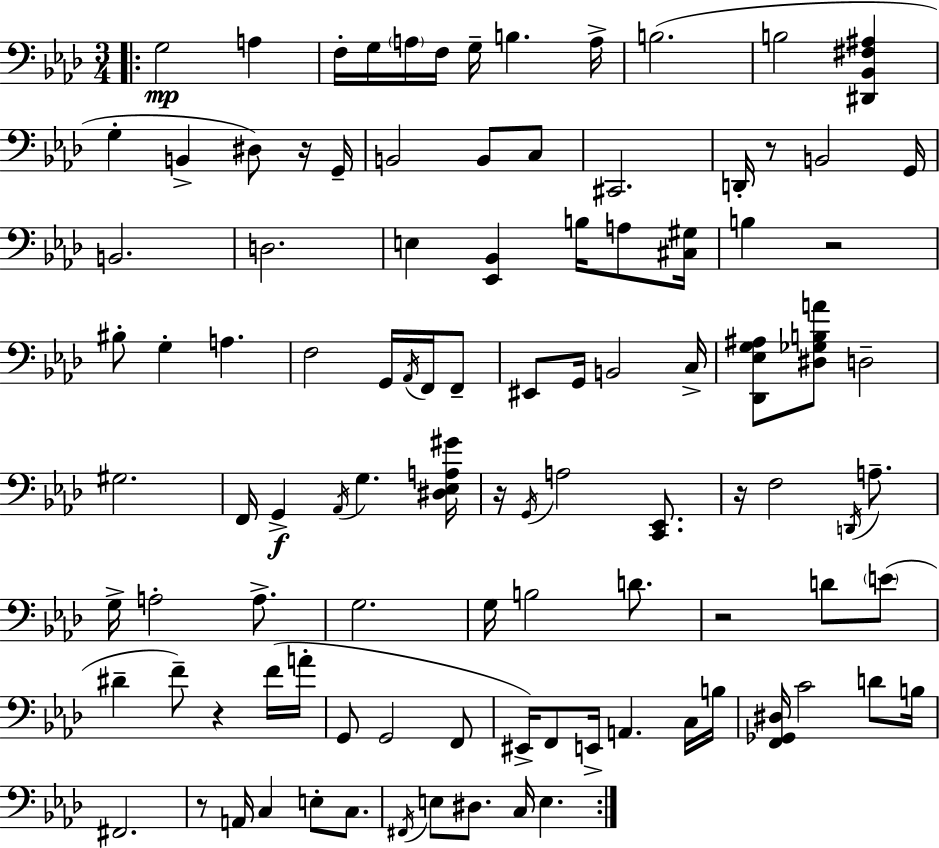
{
  \clef bass
  \numericTimeSignature
  \time 3/4
  \key aes \major
  \repeat volta 2 { \bar ".|:" g2\mp a4 | f16-. g16 \parenthesize a16 f16 g16-- b4. a16-> | b2.( | b2 <dis, bes, fis ais>4 | \break g4-. b,4-> dis8) r16 g,16-- | b,2 b,8 c8 | cis,2. | d,16-. r8 b,2 g,16 | \break b,2. | d2. | e4 <ees, bes,>4 b16 a8 <cis gis>16 | b4 r2 | \break bis8-. g4-. a4. | f2 g,16 \acciaccatura { aes,16 } f,16 f,8-- | eis,8 g,16 b,2 c16-> | <des, ees g ais>8 <dis ges b a'>8 d2-- | \break gis2. | f,16 g,4->\f \acciaccatura { aes,16 } g4. <dis ees a gis'>16 | r16 \acciaccatura { g,16 } a2 <c, ees,>8. | r16 f2 \acciaccatura { d,16 } a8.-- | \break g16-> a2-. a8.-> | g2. | g16 b2 d'8. | r2 d'8 \parenthesize e'8( | \break dis'4-- f'8--) r4 f'16( a'16-. | g,8 g,2 f,8 | eis,16->) f,8 e,16-> a,4. c16 b16 | <f, ges, dis>16 c'2 d'8 b16 | \break fis,2. | r8 a,16 c4 e8-. c8. | \acciaccatura { fis,16 } e8 dis8. c16 e4. | }
}